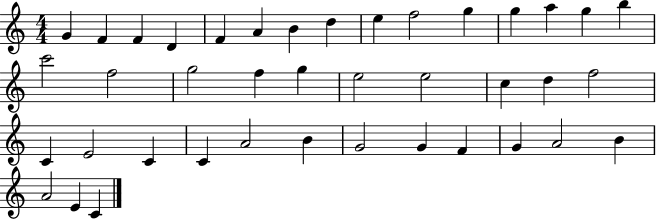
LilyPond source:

{
  \clef treble
  \numericTimeSignature
  \time 4/4
  \key c \major
  g'4 f'4 f'4 d'4 | f'4 a'4 b'4 d''4 | e''4 f''2 g''4 | g''4 a''4 g''4 b''4 | \break c'''2 f''2 | g''2 f''4 g''4 | e''2 e''2 | c''4 d''4 f''2 | \break c'4 e'2 c'4 | c'4 a'2 b'4 | g'2 g'4 f'4 | g'4 a'2 b'4 | \break a'2 e'4 c'4 | \bar "|."
}